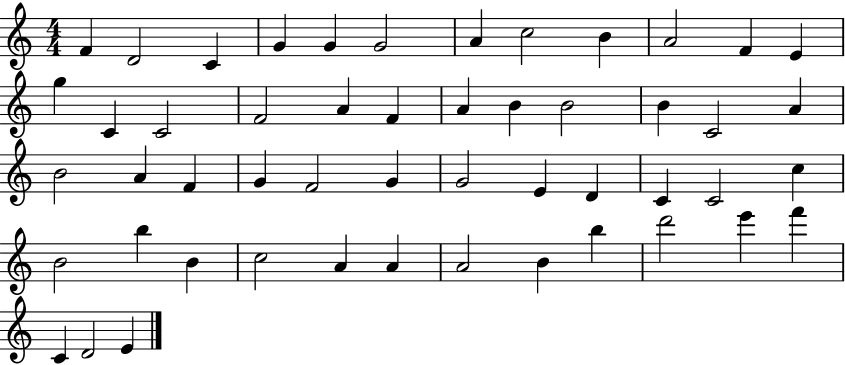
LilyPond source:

{
  \clef treble
  \numericTimeSignature
  \time 4/4
  \key c \major
  f'4 d'2 c'4 | g'4 g'4 g'2 | a'4 c''2 b'4 | a'2 f'4 e'4 | \break g''4 c'4 c'2 | f'2 a'4 f'4 | a'4 b'4 b'2 | b'4 c'2 a'4 | \break b'2 a'4 f'4 | g'4 f'2 g'4 | g'2 e'4 d'4 | c'4 c'2 c''4 | \break b'2 b''4 b'4 | c''2 a'4 a'4 | a'2 b'4 b''4 | d'''2 e'''4 f'''4 | \break c'4 d'2 e'4 | \bar "|."
}